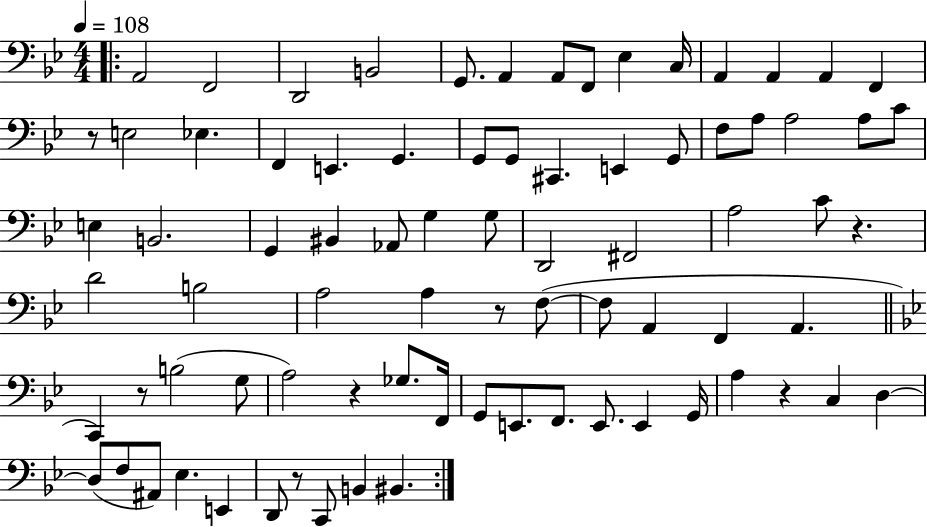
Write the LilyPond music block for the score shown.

{
  \clef bass
  \numericTimeSignature
  \time 4/4
  \key bes \major
  \tempo 4 = 108
  \repeat volta 2 { \bar ".|:" a,2 f,2 | d,2 b,2 | g,8. a,4 a,8 f,8 ees4 c16 | a,4 a,4 a,4 f,4 | \break r8 e2 ees4. | f,4 e,4. g,4. | g,8 g,8 cis,4. e,4 g,8 | f8 a8 a2 a8 c'8 | \break e4 b,2. | g,4 bis,4 aes,8 g4 g8 | d,2 fis,2 | a2 c'8 r4. | \break d'2 b2 | a2 a4 r8 f8~( | f8 a,4 f,4 a,4. | \bar "||" \break \key bes \major c,4) r8 b2( g8 | a2) r4 ges8. f,16 | g,8 e,8. f,8. e,8. e,4 g,16 | a4 r4 c4 d4~ | \break d8( f8 ais,8) ees4. e,4 | d,8 r8 c,8 b,4 bis,4. | }
}